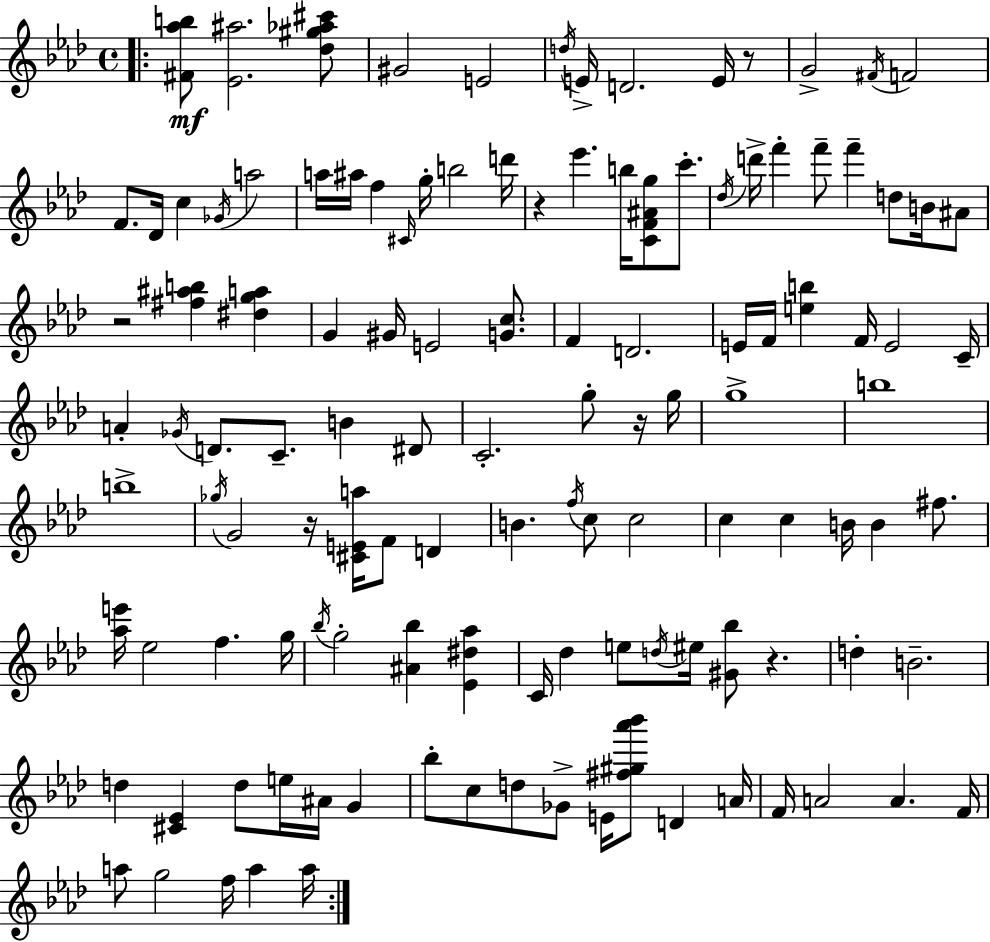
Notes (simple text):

[F#4,Ab5,B5]/e [Eb4,A#5]/h. [Db5,G#5,Ab5,C#6]/e G#4/h E4/h {D5/s} E4/s D4/h. E4/s R/e G4/h {F#4/s} F4/h F4/e. Db4/s C5/q {Gb4/s} A5/h A5/s A#5/s F5/q {C#4/s} G5/s B5/h D6/s R/q Eb6/q. B5/s [C4,F4,A#4,G5]/e C6/e. {Db5/s} D6/s F6/q F6/e F6/q D5/e B4/s A#4/e R/h [F#5,A#5,B5]/q [D#5,G5,A5]/q G4/q G#4/s E4/h [G4,C5]/e. F4/q D4/h. E4/s F4/s [E5,B5]/q F4/s E4/h C4/s A4/q {Gb4/s} D4/e. C4/e. B4/q D#4/e C4/h. G5/e R/s G5/s G5/w B5/w B5/w {Gb5/s} G4/h R/s [C#4,E4,A5]/s F4/e D4/q B4/q. {F5/s} C5/e C5/h C5/q C5/q B4/s B4/q F#5/e. [Ab5,E6]/s Eb5/h F5/q. G5/s {Bb5/s} G5/h [A#4,Bb5]/q [Eb4,D#5,Ab5]/q C4/s Db5/q E5/e {D5/s} E#5/s [G#4,Bb5]/e R/q. D5/q B4/h. D5/q [C#4,Eb4]/q D5/e E5/s A#4/s G4/q Bb5/e C5/e D5/e Gb4/e E4/s [F#5,G#5,Ab6,Bb6]/e D4/q A4/s F4/s A4/h A4/q. F4/s A5/e G5/h F5/s A5/q A5/s